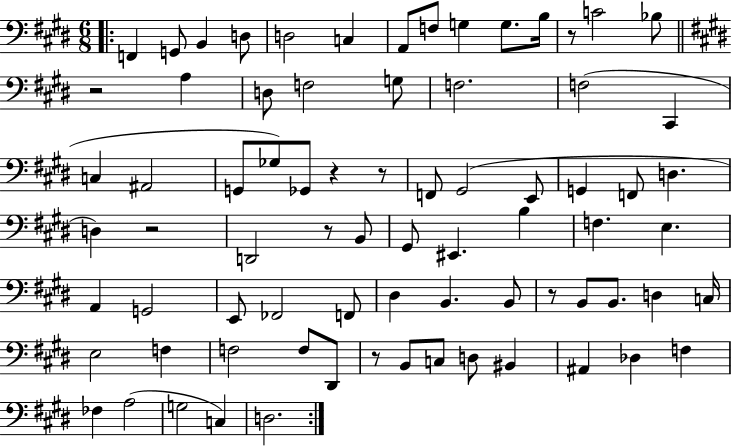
X:1
T:
M:6/8
L:1/8
K:E clef=bass
|: =F,,2 =G,, B,,2 =D, | =D,4 =C,2 | A,, =F, =G,2 =G,3/2 B,/2 | z =C4 _B, ||
K:E clef=bass
z4 A,2 | =D, =F,4 =G, | =F,6 | (=F,4 C,,2 |
=C,2 ^A,,4 | =G,, _G,) _G,, z2 z | =F,, (G,,4 E,, | =G,,2 =F,, =D,3 |
=D,2) z4 | =D,,4 z B,, | G,, ^E,,3 B,2 | =F,3 E,3 |
A,,2 =G,,4 | E,, _F,,4 =F,, | D,2 B,,3 B,, | z B,, B,,3/2 =D,2 =C,/2 |
E,4 =F,2 | =F,4 =F, D,, | z B,, =C, =D, ^B,,2 | ^A,,2 _D,2 =F,2 |
_F,2 (A,4 | =G,4 =C,2) | =D,6 :|